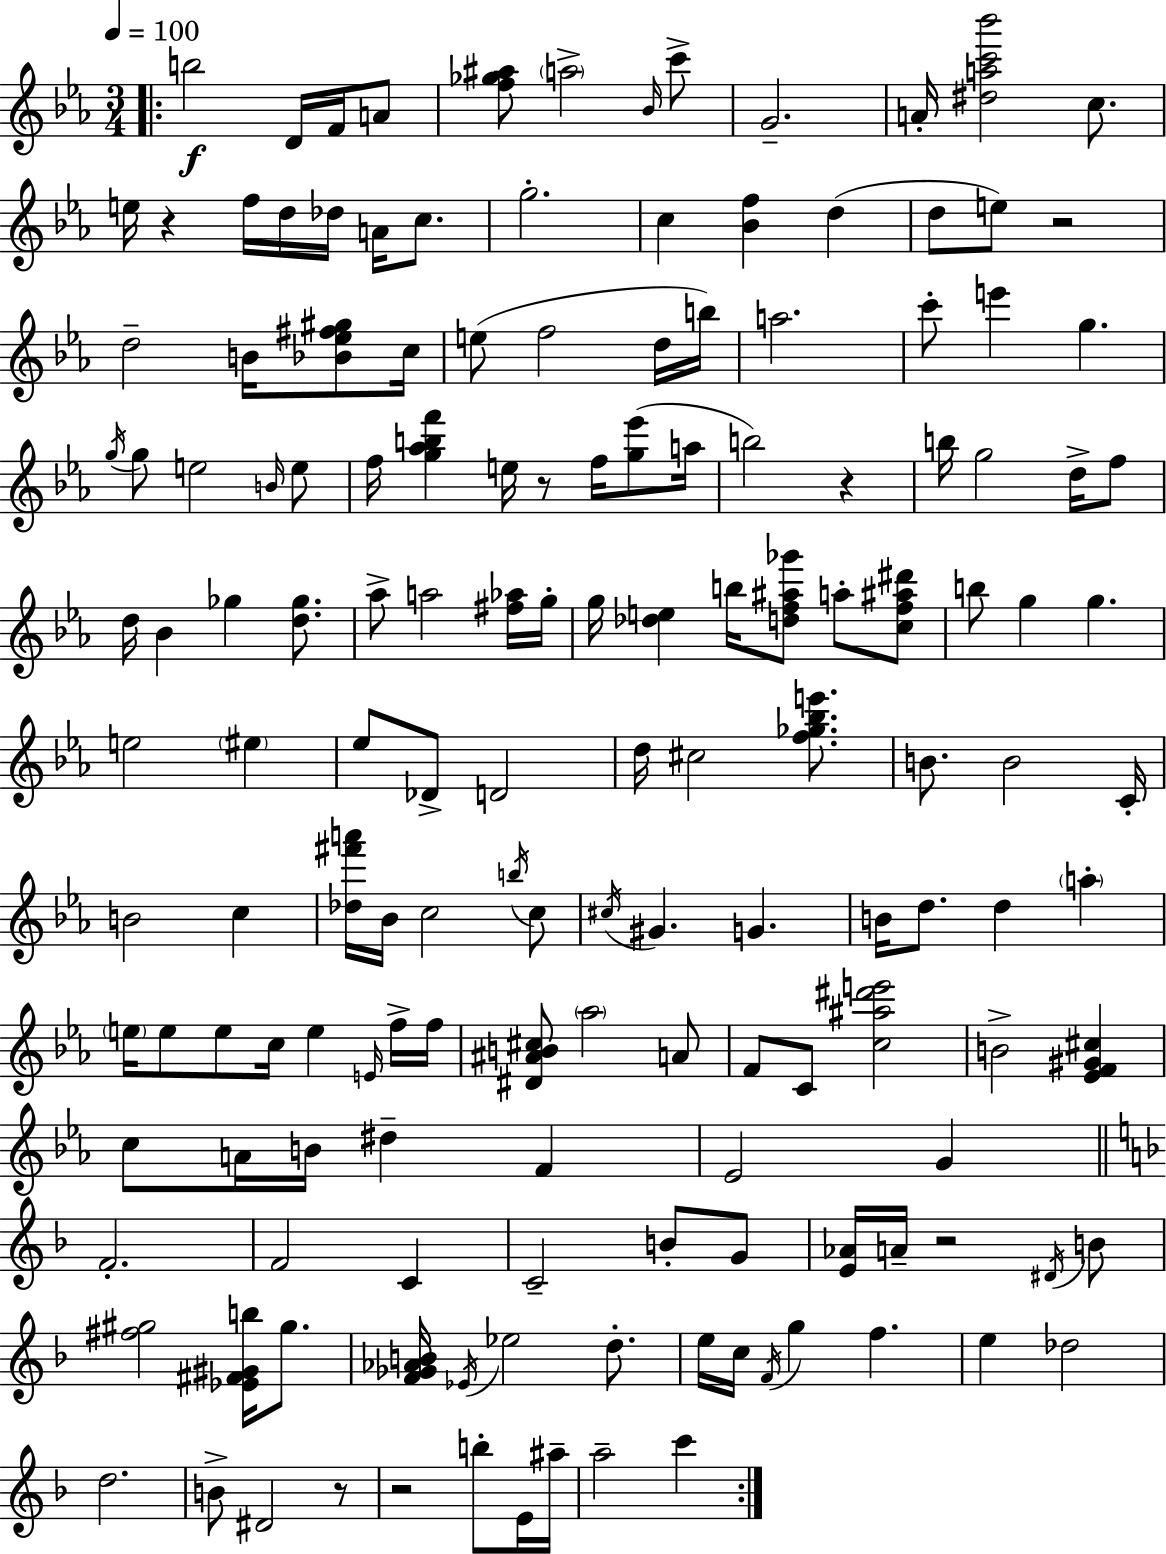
X:1
T:
M:3/4
L:1/8
Q:1/4=100
K:Eb
|: !f!=b4 D/2 F/2 =A | [f_g^a] !accent!=a4 {B/2} !accent!c' | !tenuto!G6 | .=A/2 [^d=ac'b']4 c3/2 |
=e/2 z2 f/2 d/2 _d/2 =A/2 c3/2 | .g6 | c2 [Bf]2 (d2 | d =e) z4 |
!tenuto!d4 =B/2 [_Be^f^g] c/2 | (=e f4 d/2 =b/2) | =a6 | .c' =e'2 g3 |
{/g/2} g =e4 {=B/2} =e | f/2 [ga=bf']2 =e/2 z f/2 ([g_e'] =a/2 | =b4) z2 | =b/2 g4 !accent!d/2 f |
d/2 B2 _g2 [d_g]3/2 | !accent!a =a4 [^f_a]/2 .g/2 | g/2 [_d=e]2 =b/2 [=df^a_g'] .=a [cf^a^d'] | =b g2 g3 |
=e4 ^e2 | e !accent!_D =D4 | d/2 ^c4 [f_gb=e']3/2 | =B3/2 =B4 .C/2 |
=B4 c2 | [_d^f'=a']/2 B/2 c4 {/=b/2} c | {/^c/2} ^G3 =G3 | =B/2 d3/2 d2 .=a2 |
=e/2 =e =e c/2 =e2 {=E/2} !accent!f/2 f/2 | [^D^A=B^c] _a4 =A | F C [c^a^d'=e']4 | !accent!=B4 [EF^G^c]2 |
c =A/2 =B/2 !tenuto!^d2 F2 | E4 G2 ||
K:F
.F6 | F4 C2 | !tenuto!C4 .=B G | [E_A]/2 !tenuto!=A/2 z4 {/^D/2} =B |
[^f^g]4 [_E^F^G=b]/2 ^g3/2 | [F_G_A=B]/2 {/_E/2} _e4 .d3/2 | e/2 c/2 {/F/2} g2 f3 | e2 _d4 |
d6 | !accent!=B ^D4 z | z4 .=b E/2 !tenuto!^a/2 | !tenuto!a4 c'2 :|